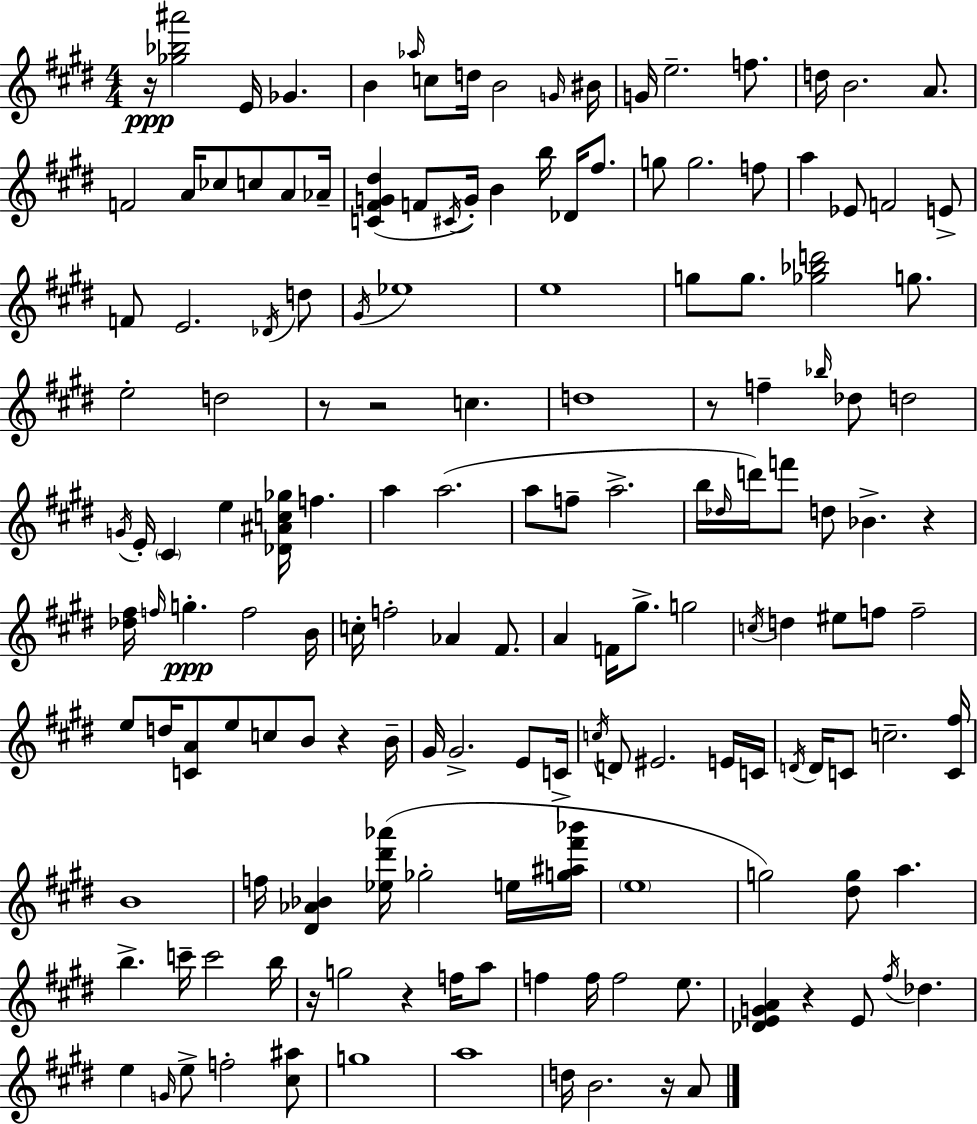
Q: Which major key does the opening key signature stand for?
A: E major